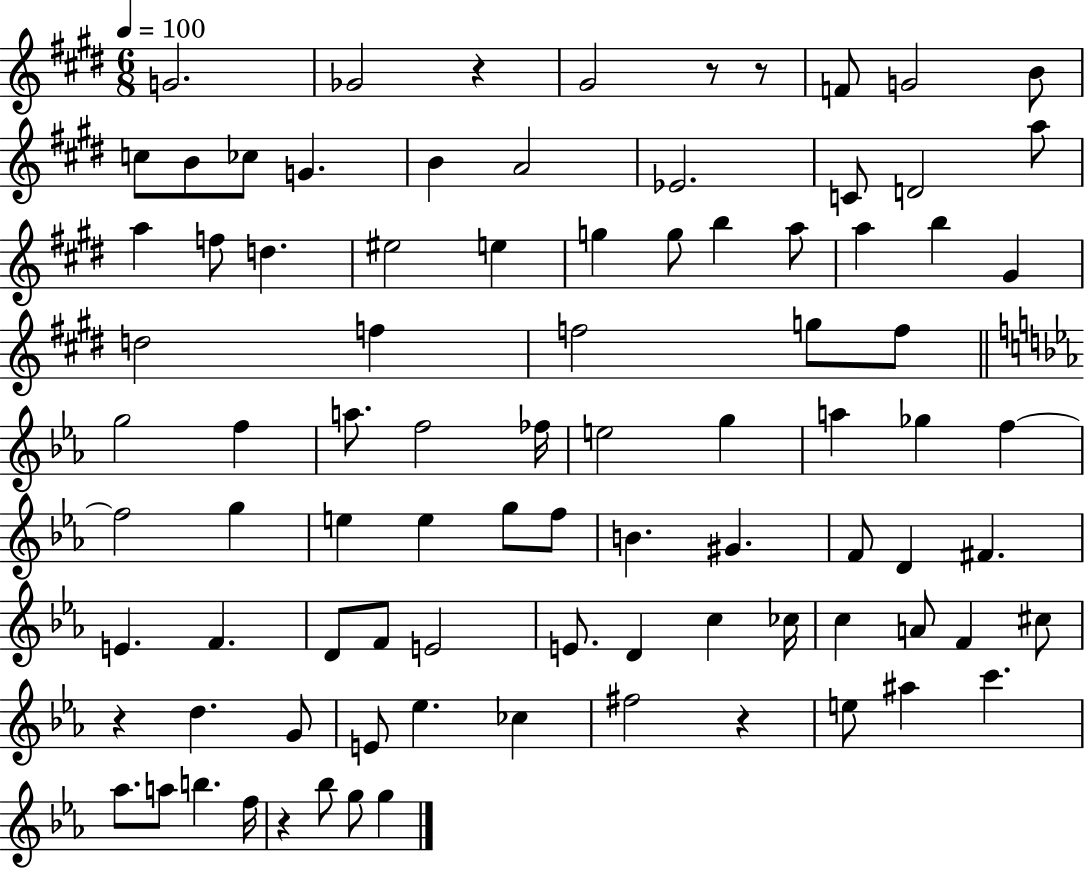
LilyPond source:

{
  \clef treble
  \numericTimeSignature
  \time 6/8
  \key e \major
  \tempo 4 = 100
  g'2. | ges'2 r4 | gis'2 r8 r8 | f'8 g'2 b'8 | \break c''8 b'8 ces''8 g'4. | b'4 a'2 | ees'2. | c'8 d'2 a''8 | \break a''4 f''8 d''4. | eis''2 e''4 | g''4 g''8 b''4 a''8 | a''4 b''4 gis'4 | \break d''2 f''4 | f''2 g''8 f''8 | \bar "||" \break \key ees \major g''2 f''4 | a''8. f''2 fes''16 | e''2 g''4 | a''4 ges''4 f''4~ | \break f''2 g''4 | e''4 e''4 g''8 f''8 | b'4. gis'4. | f'8 d'4 fis'4. | \break e'4. f'4. | d'8 f'8 e'2 | e'8. d'4 c''4 ces''16 | c''4 a'8 f'4 cis''8 | \break r4 d''4. g'8 | e'8 ees''4. ces''4 | fis''2 r4 | e''8 ais''4 c'''4. | \break aes''8. a''8 b''4. f''16 | r4 bes''8 g''8 g''4 | \bar "|."
}